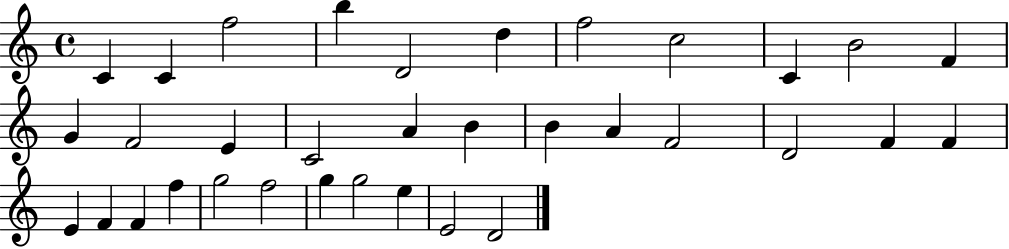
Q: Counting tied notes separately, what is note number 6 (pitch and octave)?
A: D5